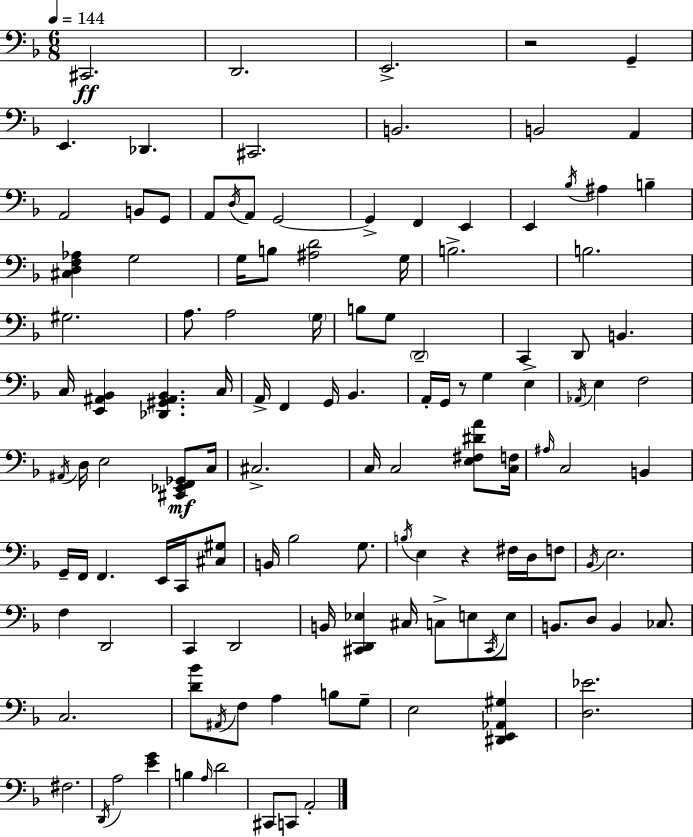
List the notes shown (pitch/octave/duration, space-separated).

C#2/h. D2/h. E2/h. R/h G2/q E2/q. Db2/q. C#2/h. B2/h. B2/h A2/q A2/h B2/e G2/e A2/e {D3/s} A2/e G2/h G2/q F2/q E2/q E2/q {Bb3/s} A#3/q B3/q [C#3,D3,F3,Ab3]/q G3/h G3/s B3/e [A#3,D4]/h G3/s B3/h. B3/h. G#3/h. A3/e. A3/h G3/s B3/e G3/e D2/h C2/q D2/e B2/q. C3/s [E2,A#2,Bb2]/q [Db2,G#2,A#2,Bb2]/q. C3/s A2/s F2/q G2/s Bb2/q. A2/s G2/s R/e G3/q E3/q {Ab2/s} E3/q F3/h {A#2/s} D3/s E3/h [C#2,Eb2,F2,Gb2]/e C3/s C#3/h. C3/s C3/h [E3,F#3,D#4,A4]/e [C3,F3]/s {A#3/s} C3/h B2/q G2/s F2/s F2/q. E2/s C2/s [C#3,G#3]/e B2/s Bb3/h G3/e. {B3/s} E3/q R/q F#3/s D3/s F3/e {Bb2/s} E3/h. F3/q D2/h C2/q D2/h B2/s [C#2,D2,Eb3]/q C#3/s C3/e E3/e {C#2/s} E3/e B2/e. D3/e B2/q Cb3/e. C3/h. [D4,Bb4]/e {A#2/s} F3/e A3/q B3/e G3/e E3/h [D#2,E2,Ab2,G#3]/q [D3,Eb4]/h. F#3/h. {D2/s} A3/h [E4,G4]/q B3/q {A3/s} D4/h C#2/e C2/e A2/h